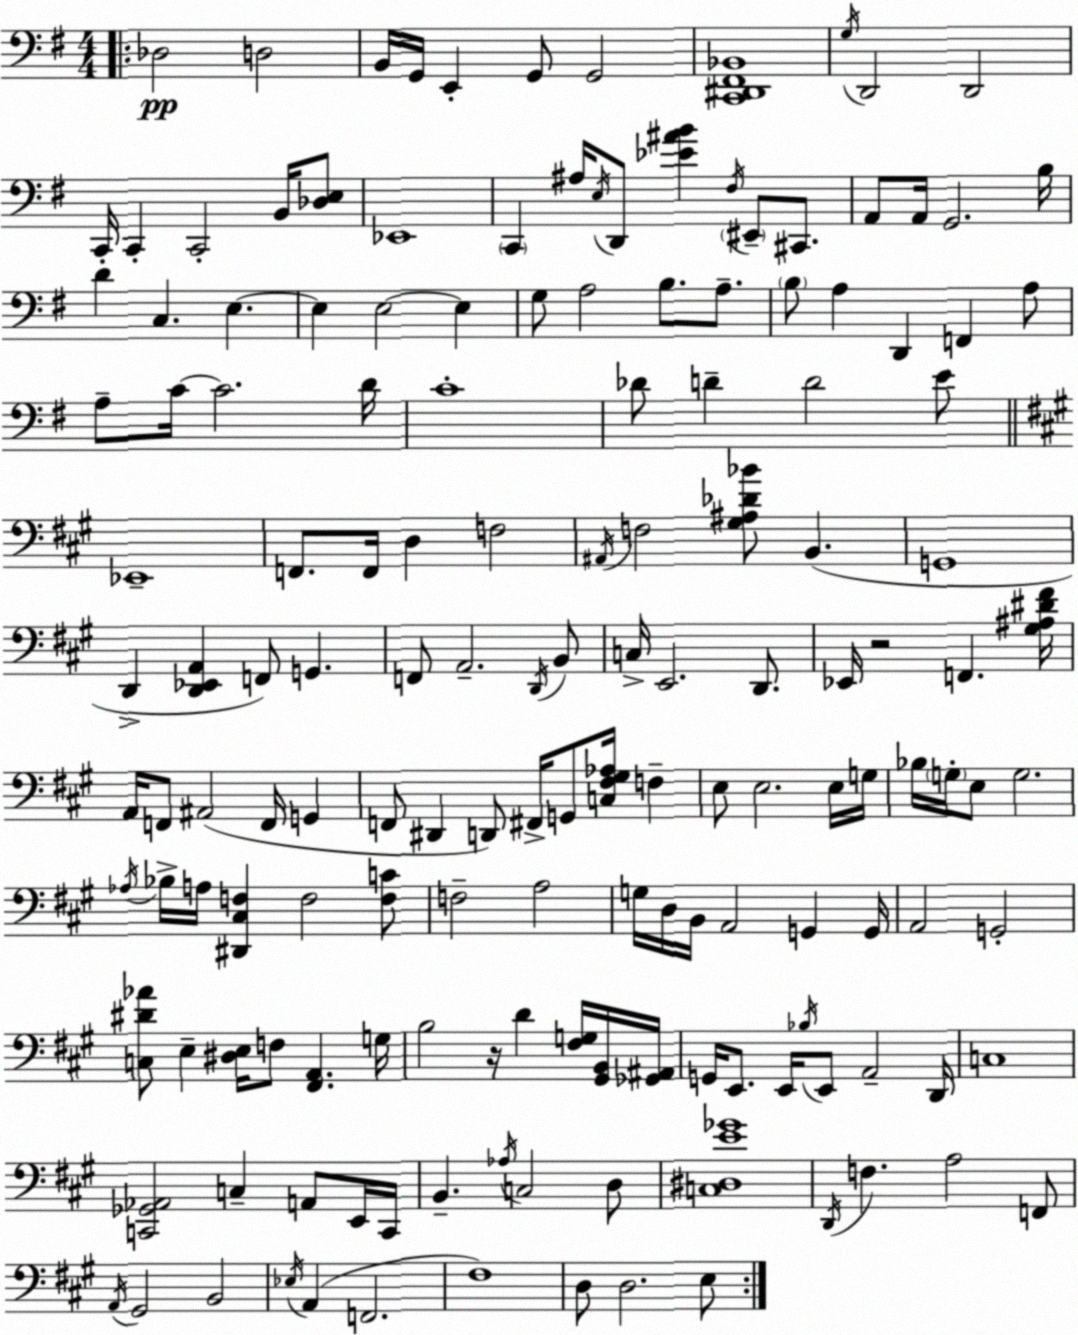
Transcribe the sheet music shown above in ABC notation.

X:1
T:
M:4/4
L:1/8
K:G clef=bass
|: !pp!_D,4 =D,4 | B,,/2 G,,/2 .E,,2 G,, G,,4 | [C,,^D,,F,,_B,,]8 | {/G,/2} D,,4 D,,4 |
.C,,/2 .C,,2 .C,,4 B,,/2 [_D,E,] | _E,,8 | C,,2 ^A,/2 {/E,/2} D,, [_E^AB]2 {/F,/2} !tenuto!^E,, ^C,,3/2 | A,, A,,/2 G,,6 B,/2 |
D2 C,3 E,3- | E,2 E,4- E,2 | G, A,4 B,3/2 !tenuto!A,3/2 | B, A,2 D,,2 =F,,2 A, |
!tenuto!A, C/2- C6 D/2 | .C8 | _D !tenuto!=D2 =D4 E ||
K:A clef=bass
!tenuto!_E,,8 | =F,,3/2 =F,,/2 D,2 =F,4 | {/^A,,/2} =F,4 [G,^A,_D_B] (=B,,3 | =G,,8 |
!accent!D,,2 [D,,_E,,A,,]2 =F,,) =G,,3 | =F,, !tenuto!A,,6 {/D,,/2} B,, | !accent!=C,/2 E,,6 D,,3/2 | _E,,/2 z4 =F,,3 [G,^A,^D^F]/2 |
A,,/2 =F,, (^A,,4 =F,,/2 =G,,2 | =F,, ^D,,2 =D,,) !accent!^F,,/2 =G,, [=C,^F,^G,_A,]/2 !tenuto!=F,2 | E, E,6 E,/2 =G,/2 | _B,/2 .=G,/2 E, =G,6 |
{/_A,/2} !accent!_B,/2 =A,/2 [^D,,C,=F,]2 =F,4 [=F,=C] | !tenuto!=F,4 A,4 | =G,/2 D,/2 B,,/2 A,,4 =G,,2 =G,,/2 | A,,4 .=G,,4 |
[=C,^D_A] !tenuto!E,2 [^D,E,]/2 =F, [^F,,=A,,]3 =G,/2 | B,4 z/2 D2 [F,=G,]/2 [^G,,B,,]/2 [_G,,^A,,]/2 | =G,,/2 E,,3/2 E,,/2 {/_B,/2} E,, !tenuto!A,,4 D,,/2 | =C,8 |
[=C,,_G,,_A,,]4 !tenuto!=C,2 =A,, E,,/2 =C,,/2 | !tenuto!B,,3 {/_A,/2} =C,4 D, | [=C,^D,E_G]8 | {/D,,/2} =F,3 A,4 =F,, |
{/A,,/2} G,,4 B,,4 | {/_E,/2} (A,,2 =F,,6 | F,8) | D, D,6 E, :|